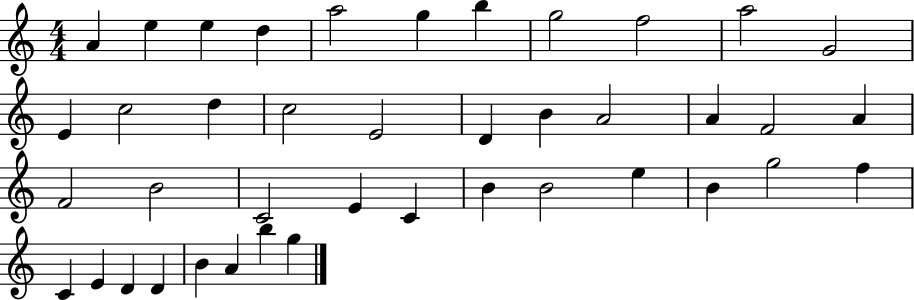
A4/q E5/q E5/q D5/q A5/h G5/q B5/q G5/h F5/h A5/h G4/h E4/q C5/h D5/q C5/h E4/h D4/q B4/q A4/h A4/q F4/h A4/q F4/h B4/h C4/h E4/q C4/q B4/q B4/h E5/q B4/q G5/h F5/q C4/q E4/q D4/q D4/q B4/q A4/q B5/q G5/q